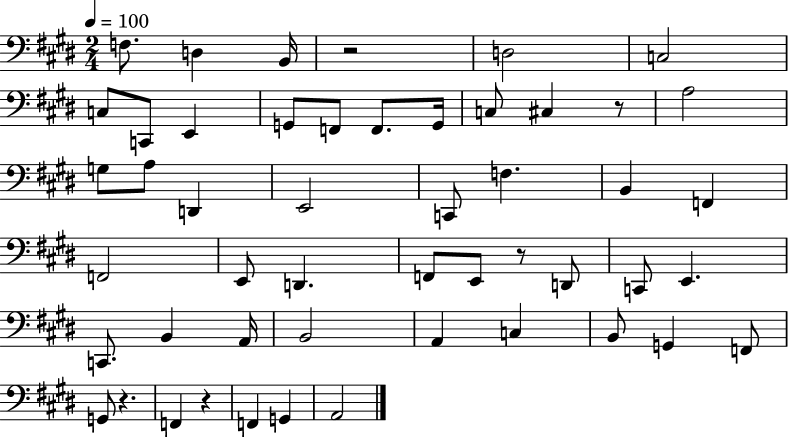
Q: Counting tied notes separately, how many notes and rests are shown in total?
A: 50